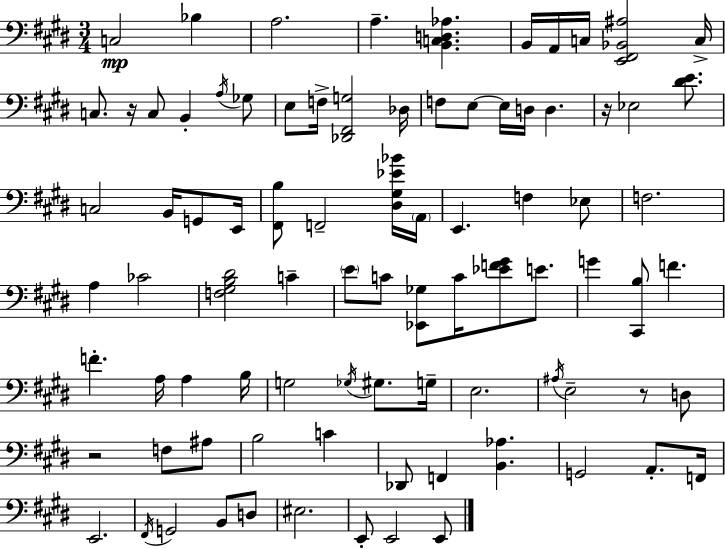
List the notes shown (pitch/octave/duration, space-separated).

C3/h Bb3/q A3/h. A3/q. [B2,C3,D3,Ab3]/q. B2/s A2/s C3/s [E2,F#2,Bb2,A#3]/h C3/s C3/e. R/s C3/e B2/q {A3/s} Gb3/e E3/e F3/s [Db2,F#2,G3]/h Db3/s F3/e E3/e E3/s D3/s D3/q. R/s Eb3/h [D#4,E4]/e. C3/h B2/s G2/e E2/s [F#2,B3]/e F2/h [D#3,G#3,Eb4,Bb4]/s A2/s E2/q. F3/q Eb3/e F3/h. A3/q Cb4/h [F3,G#3,B3,D#4]/h C4/q E4/e C4/e [Eb2,Gb3]/e C4/s [Eb4,F4,G#4]/e E4/e. G4/q [C#2,B3]/e F4/q. F4/q. A3/s A3/q B3/s G3/h {Gb3/s} G#3/e. G3/s E3/h. {A#3/s} E3/h R/e D3/e R/h F3/e A#3/e B3/h C4/q Db2/e F2/q [B2,Ab3]/q. G2/h A2/e. F2/s E2/h. {F#2/s} G2/h B2/e D3/e E#3/h. E2/e E2/h E2/e